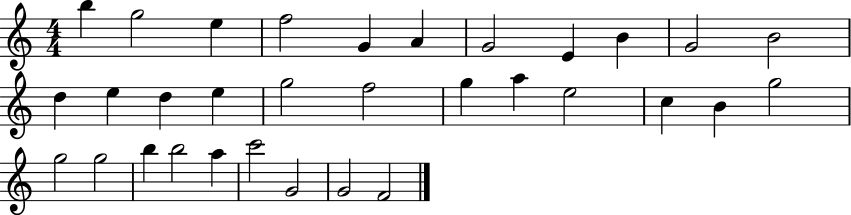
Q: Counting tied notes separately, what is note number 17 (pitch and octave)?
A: F5